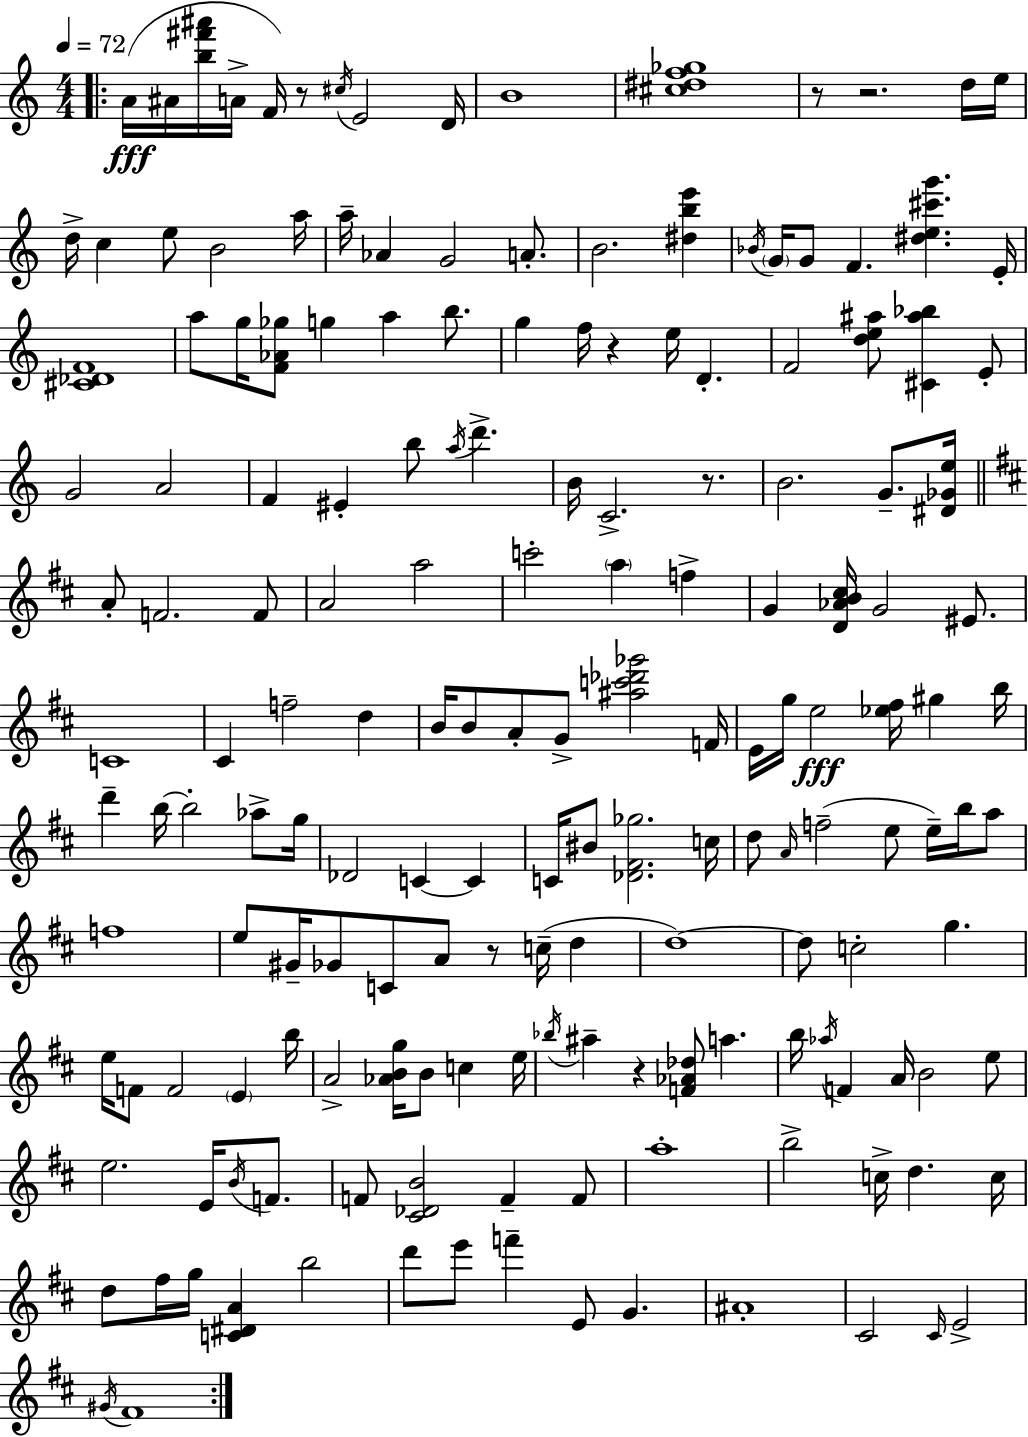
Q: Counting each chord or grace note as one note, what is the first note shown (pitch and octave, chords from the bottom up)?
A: A4